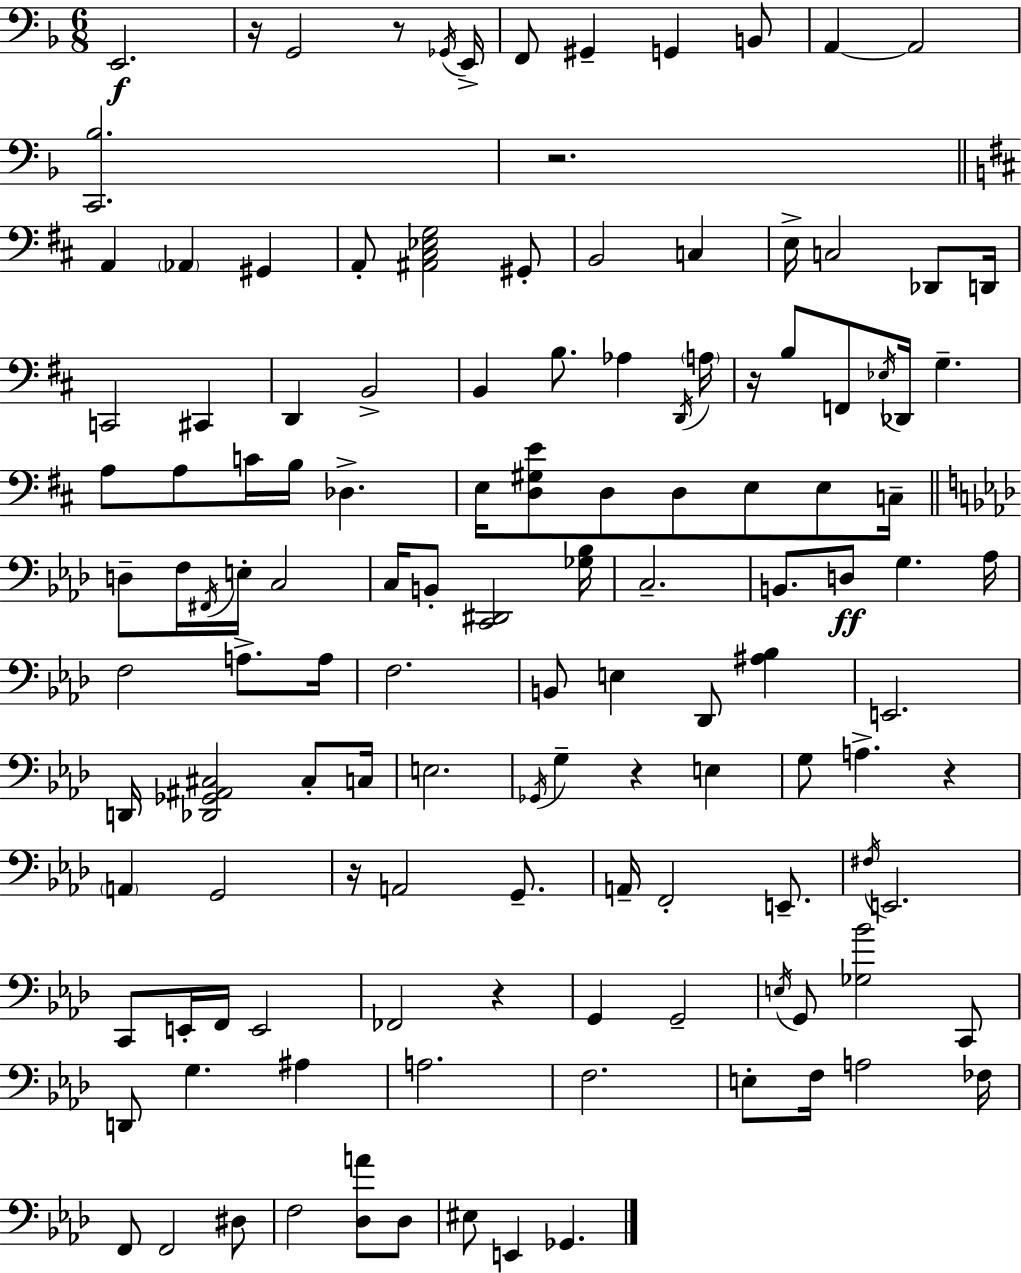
{
  \clef bass
  \numericTimeSignature
  \time 6/8
  \key f \major
  e,2.\f | r16 g,2 r8 \acciaccatura { ges,16 } e,16-> | f,8 gis,4-- g,4 b,8 | a,4~ a,2 | \break <c, bes>2. | r2. | \bar "||" \break \key d \major a,4 \parenthesize aes,4 gis,4 | a,8-. <ais, cis ees g>2 gis,8-. | b,2 c4 | e16-> c2 des,8 d,16 | \break c,2 cis,4 | d,4 b,2-> | b,4 b8. aes4 \acciaccatura { d,16 } \parenthesize a16 | r16 b8 f,8 \acciaccatura { ees16 } des,16 g4.-- | \break a8 a8 c'16 b16 des4.-> | e16 <d gis e'>8 d8 d8 e8 e8 c16-- | \bar "||" \break \key aes \major d8-- f16 \acciaccatura { fis,16 } e16-. c2 | c16 b,8-. <c, dis,>2 <ges bes>16 | c2.-- | b,8. d8\ff g4. aes16 | \break f2 a8.-> a16 | f2. | b,8 e4 des,8 <ais bes>4 | e,2. | \break d,16 <des, ges, ais, cis>2 cis8-. c16 | e2. | \acciaccatura { ges,16 } g4-- r4 e4 | g8 a4.-> r4 | \break \parenthesize a,4 g,2 | r16 a,2 g,8.-- | a,16-- f,2-. e,8.-- | \acciaccatura { fis16 } e,2. | \break c,8 e,16-. f,16 e,2 | fes,2 r4 | g,4 g,2-- | \acciaccatura { e16 } g,8 <ges bes'>2 c,8 | \break d,8 g4. ais4 | a2. | f2. | e8-. f16 a2 fes16 | \break f,8 f,2 dis8 | f2 <des a'>8 des8 | eis8 e,4 ges,4. | \bar "|."
}